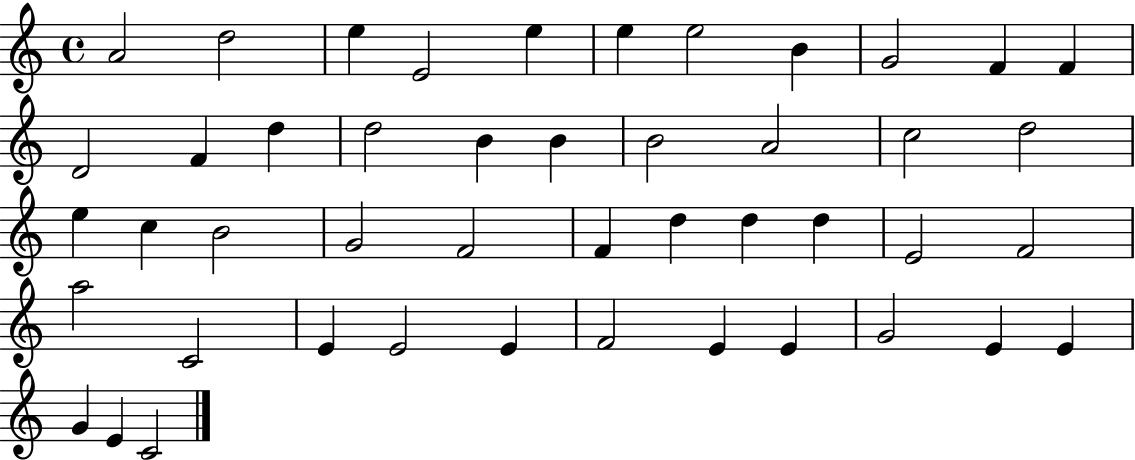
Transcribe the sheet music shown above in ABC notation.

X:1
T:
M:C
L:1/8
K:C
A4 d4 | e2 E4 e2 | e2 e4 B2 | G4 F2 F2 |
D4 F2 d2 | d4 B2 B2 | B4 A4 | c4 d4 |
e2 c2 B4 | G4 F4 | F2 d2 d2 d2 | E4 F4 |
a4 C4 | E2 E4 E2 | F4 E2 E2 | G4 E2 E2 |
G2 E2 C4 |]